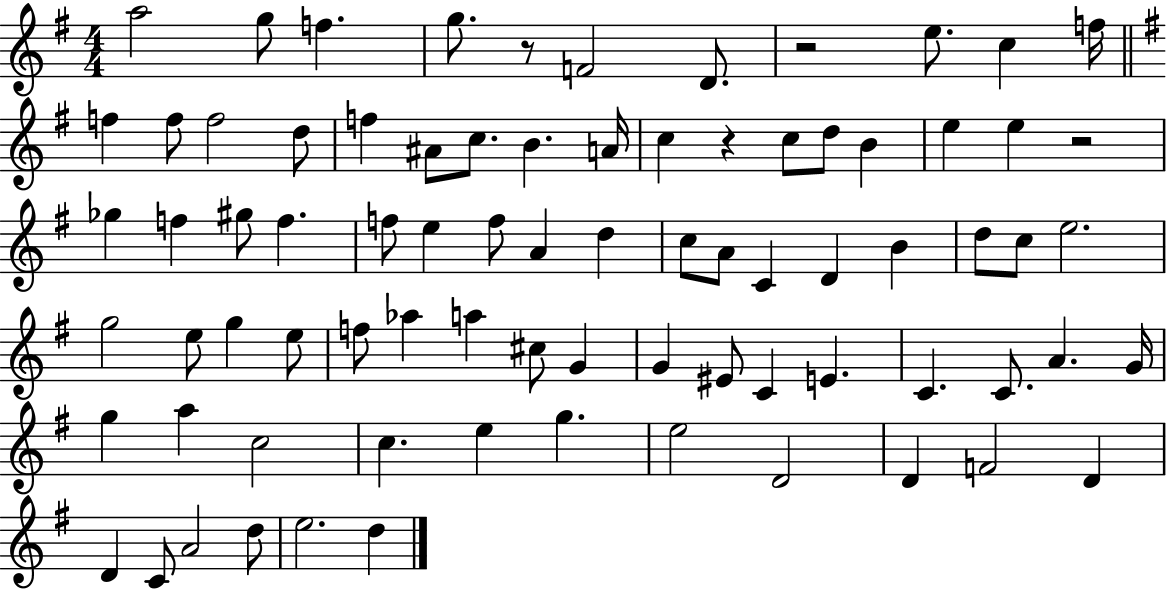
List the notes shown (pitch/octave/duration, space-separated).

A5/h G5/e F5/q. G5/e. R/e F4/h D4/e. R/h E5/e. C5/q F5/s F5/q F5/e F5/h D5/e F5/q A#4/e C5/e. B4/q. A4/s C5/q R/q C5/e D5/e B4/q E5/q E5/q R/h Gb5/q F5/q G#5/e F5/q. F5/e E5/q F5/e A4/q D5/q C5/e A4/e C4/q D4/q B4/q D5/e C5/e E5/h. G5/h E5/e G5/q E5/e F5/e Ab5/q A5/q C#5/e G4/q G4/q E#4/e C4/q E4/q. C4/q. C4/e. A4/q. G4/s G5/q A5/q C5/h C5/q. E5/q G5/q. E5/h D4/h D4/q F4/h D4/q D4/q C4/e A4/h D5/e E5/h. D5/q